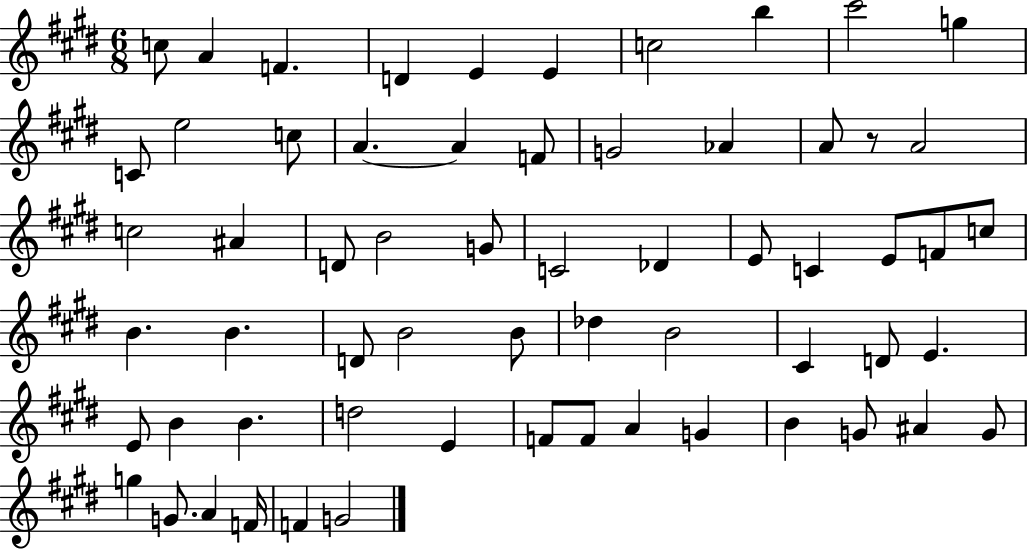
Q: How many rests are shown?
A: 1